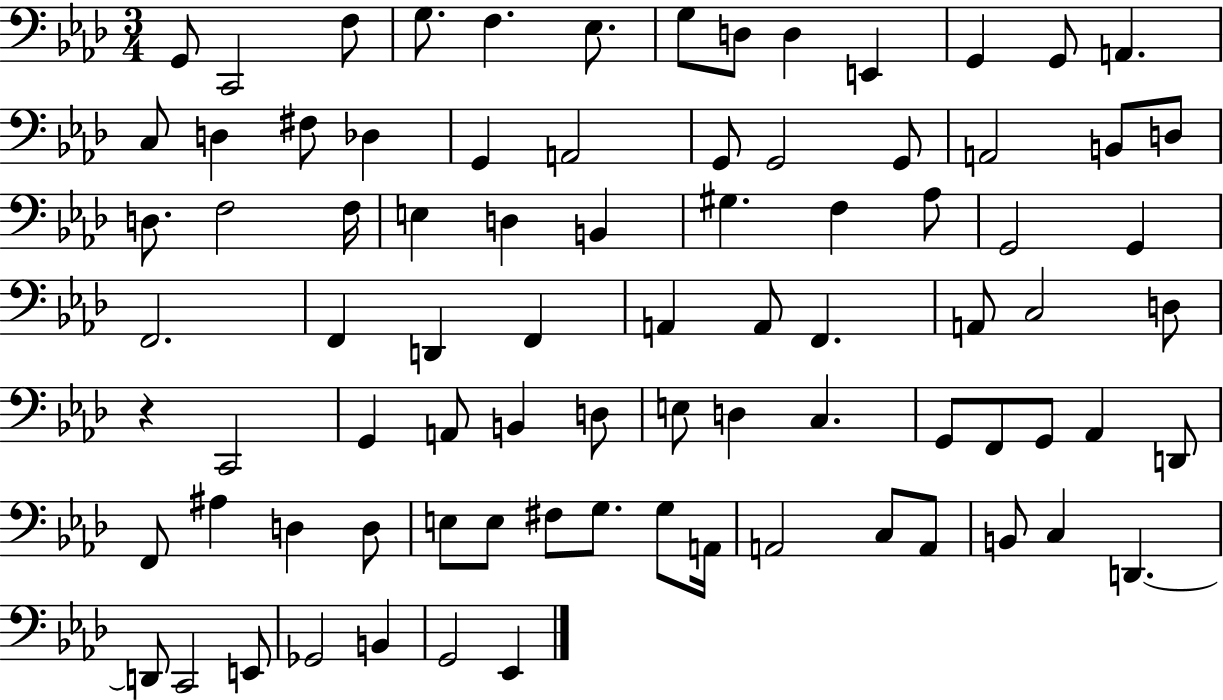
G2/e C2/h F3/e G3/e. F3/q. Eb3/e. G3/e D3/e D3/q E2/q G2/q G2/e A2/q. C3/e D3/q F#3/e Db3/q G2/q A2/h G2/e G2/h G2/e A2/h B2/e D3/e D3/e. F3/h F3/s E3/q D3/q B2/q G#3/q. F3/q Ab3/e G2/h G2/q F2/h. F2/q D2/q F2/q A2/q A2/e F2/q. A2/e C3/h D3/e R/q C2/h G2/q A2/e B2/q D3/e E3/e D3/q C3/q. G2/e F2/e G2/e Ab2/q D2/e F2/e A#3/q D3/q D3/e E3/e E3/e F#3/e G3/e. G3/e A2/s A2/h C3/e A2/e B2/e C3/q D2/q. D2/e C2/h E2/e Gb2/h B2/q G2/h Eb2/q